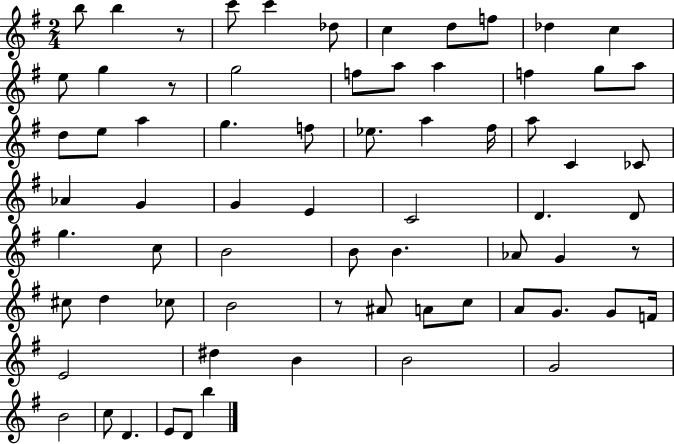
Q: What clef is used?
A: treble